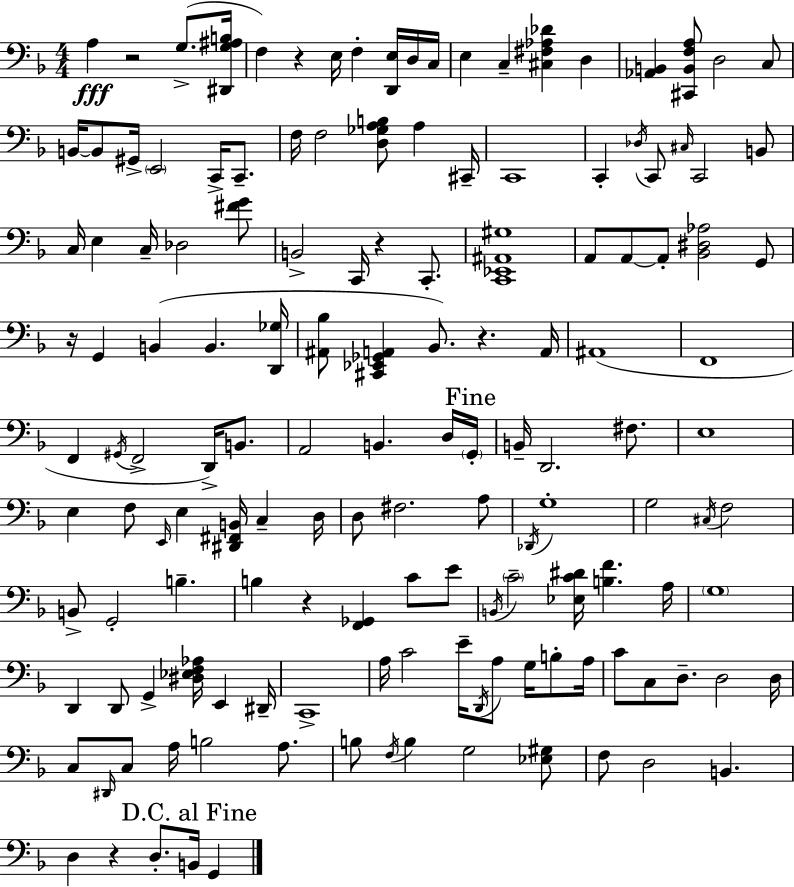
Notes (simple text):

A3/q R/h G3/e. [D#2,G3,A#3,B3]/s F3/q R/q E3/s F3/q [D2,E3]/s D3/s C3/s E3/q C3/q [C#3,F#3,Ab3,Db4]/q D3/q [Ab2,B2]/q [C#2,B2,F3,A3]/e D3/h C3/e B2/s B2/e G#2/s E2/h C2/s C2/e. F3/s F3/h [D3,Gb3,A3,B3]/e A3/q C#2/s C2/w C2/q {Db3/s} C2/e {C#3/s} C2/h B2/e C3/s E3/q C3/s Db3/h [F#4,G4]/e B2/h C2/s R/q C2/e. [C2,Eb2,A#2,G#3]/w A2/e A2/e A2/e [Bb2,D#3,Ab3]/h G2/e R/s G2/q B2/q B2/q. [D2,Gb3]/s [A#2,Bb3]/e [C#2,Eb2,Gb2,A2]/q Bb2/e. R/q. A2/s A#2/w F2/w F2/q {G#2/s} F2/h D2/s B2/e. A2/h B2/q. D3/s G2/s B2/s D2/h. F#3/e. E3/w E3/q F3/e {E2/s} E3/q [D#2,F#2,B2]/s C3/q D3/s D3/e F#3/h. A3/e {Db2/s} G3/w G3/h {C#3/s} F3/h B2/e G2/h B3/q. B3/q R/q [F2,Gb2]/q C4/e E4/e {B2/s} C4/h [Eb3,C4,D#4]/s [B3,F4]/q. A3/s G3/w D2/q D2/e G2/q [D#3,Eb3,F3,Ab3]/s E2/q D#2/s C2/w A3/s C4/h E4/s {D2/s} A3/e G3/s B3/e A3/s C4/e C3/e D3/e. D3/h D3/s C3/e {D#2/s} C3/e A3/s B3/h A3/e. B3/e {F3/s} B3/q G3/h [Eb3,G#3]/e F3/e D3/h B2/q. D3/q R/q D3/e. B2/s G2/q